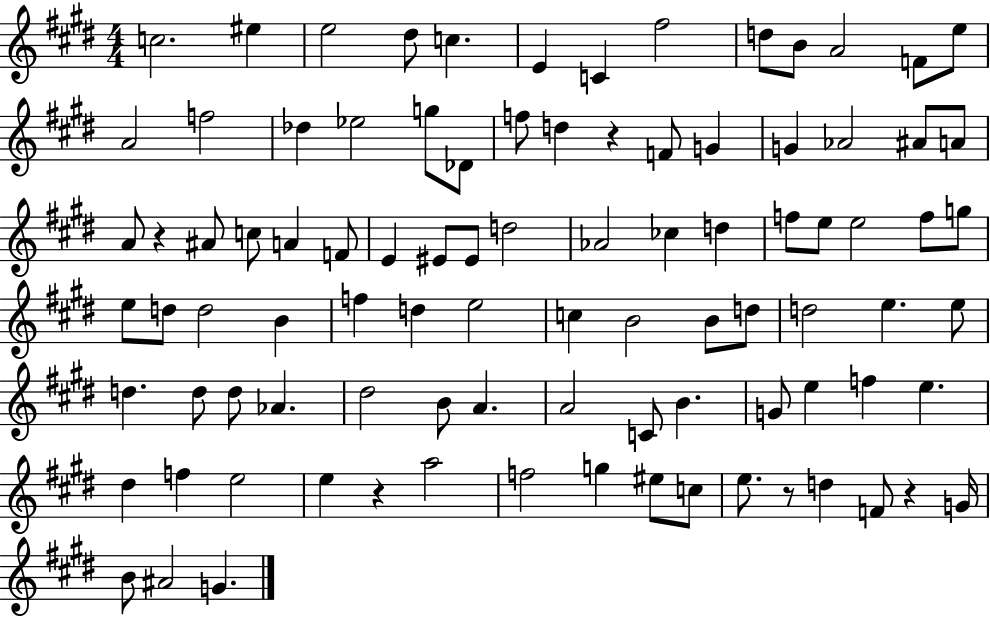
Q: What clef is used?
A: treble